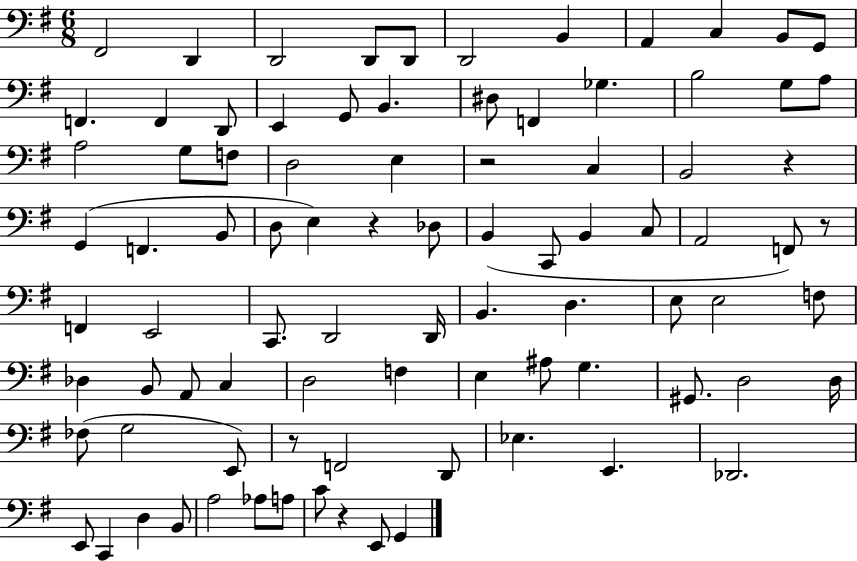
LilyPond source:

{
  \clef bass
  \numericTimeSignature
  \time 6/8
  \key g \major
  fis,2 d,4 | d,2 d,8 d,8 | d,2 b,4 | a,4 c4 b,8 g,8 | \break f,4. f,4 d,8 | e,4 g,8 b,4. | dis8 f,4 ges4. | b2 g8 a8 | \break a2 g8 f8 | d2 e4 | r2 c4 | b,2 r4 | \break g,4( f,4. b,8 | d8 e4) r4 des8 | b,4( c,8 b,4 c8 | a,2 f,8) r8 | \break f,4 e,2 | c,8. d,2 d,16 | b,4. d4. | e8 e2 f8 | \break des4 b,8 a,8 c4 | d2 f4 | e4 ais8 g4. | gis,8. d2 d16 | \break fes8( g2 e,8) | r8 f,2 d,8 | ees4. e,4. | des,2. | \break e,8 c,4 d4 b,8 | a2 aes8 a8 | c'8 r4 e,8 g,4 | \bar "|."
}